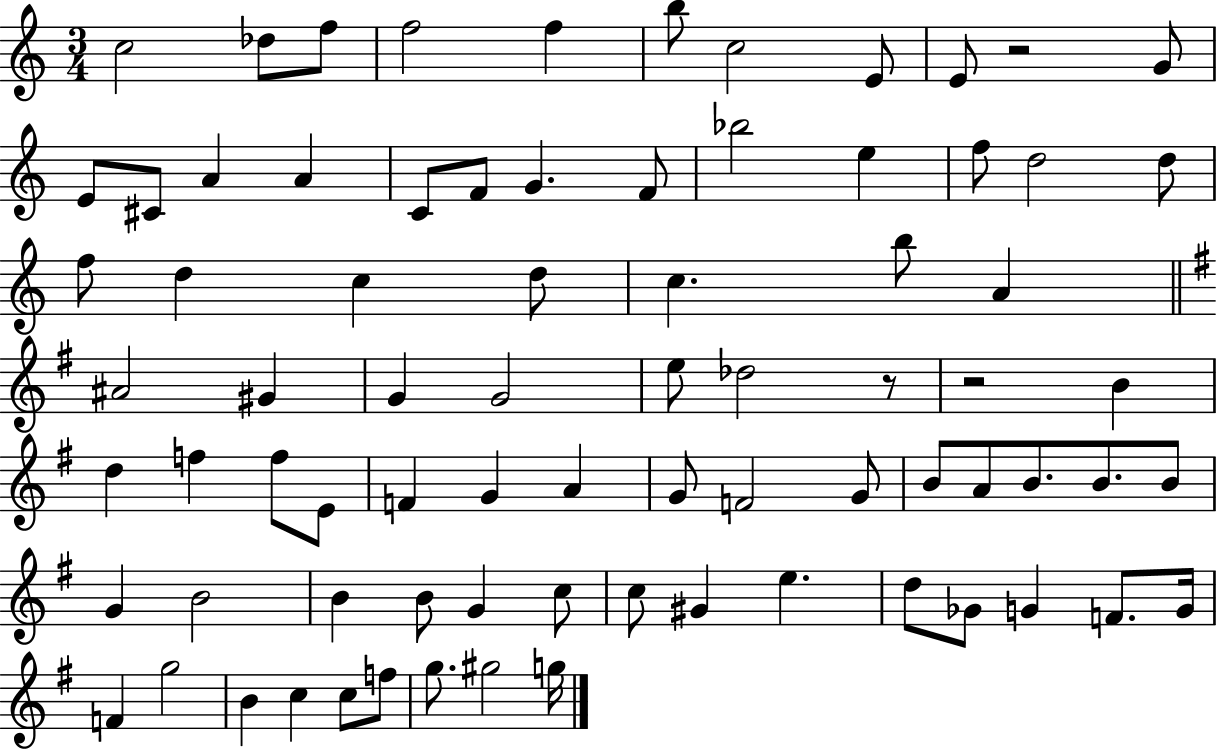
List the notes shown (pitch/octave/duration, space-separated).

C5/h Db5/e F5/e F5/h F5/q B5/e C5/h E4/e E4/e R/h G4/e E4/e C#4/e A4/q A4/q C4/e F4/e G4/q. F4/e Bb5/h E5/q F5/e D5/h D5/e F5/e D5/q C5/q D5/e C5/q. B5/e A4/q A#4/h G#4/q G4/q G4/h E5/e Db5/h R/e R/h B4/q D5/q F5/q F5/e E4/e F4/q G4/q A4/q G4/e F4/h G4/e B4/e A4/e B4/e. B4/e. B4/e G4/q B4/h B4/q B4/e G4/q C5/e C5/e G#4/q E5/q. D5/e Gb4/e G4/q F4/e. G4/s F4/q G5/h B4/q C5/q C5/e F5/e G5/e. G#5/h G5/s